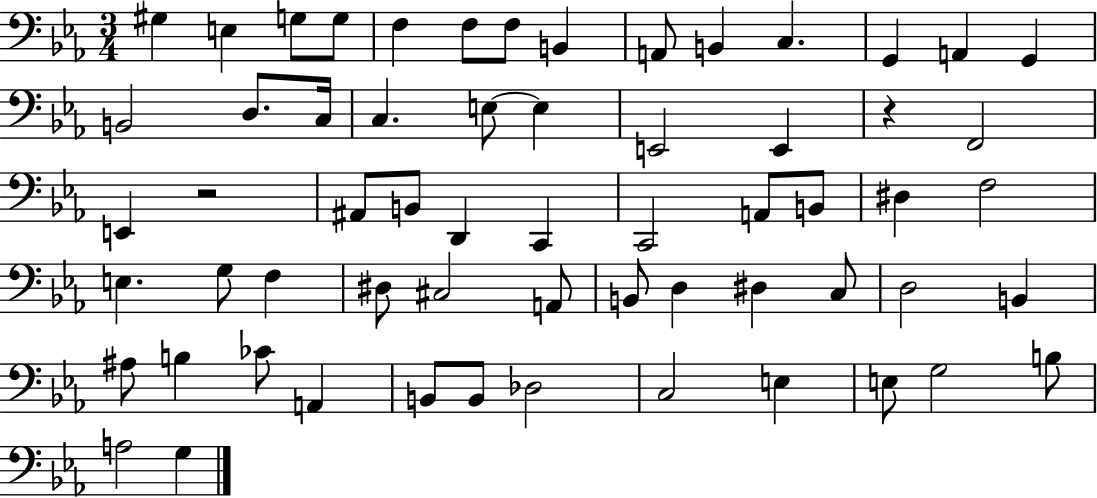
G#3/q E3/q G3/e G3/e F3/q F3/e F3/e B2/q A2/e B2/q C3/q. G2/q A2/q G2/q B2/h D3/e. C3/s C3/q. E3/e E3/q E2/h E2/q R/q F2/h E2/q R/h A#2/e B2/e D2/q C2/q C2/h A2/e B2/e D#3/q F3/h E3/q. G3/e F3/q D#3/e C#3/h A2/e B2/e D3/q D#3/q C3/e D3/h B2/q A#3/e B3/q Cb4/e A2/q B2/e B2/e Db3/h C3/h E3/q E3/e G3/h B3/e A3/h G3/q